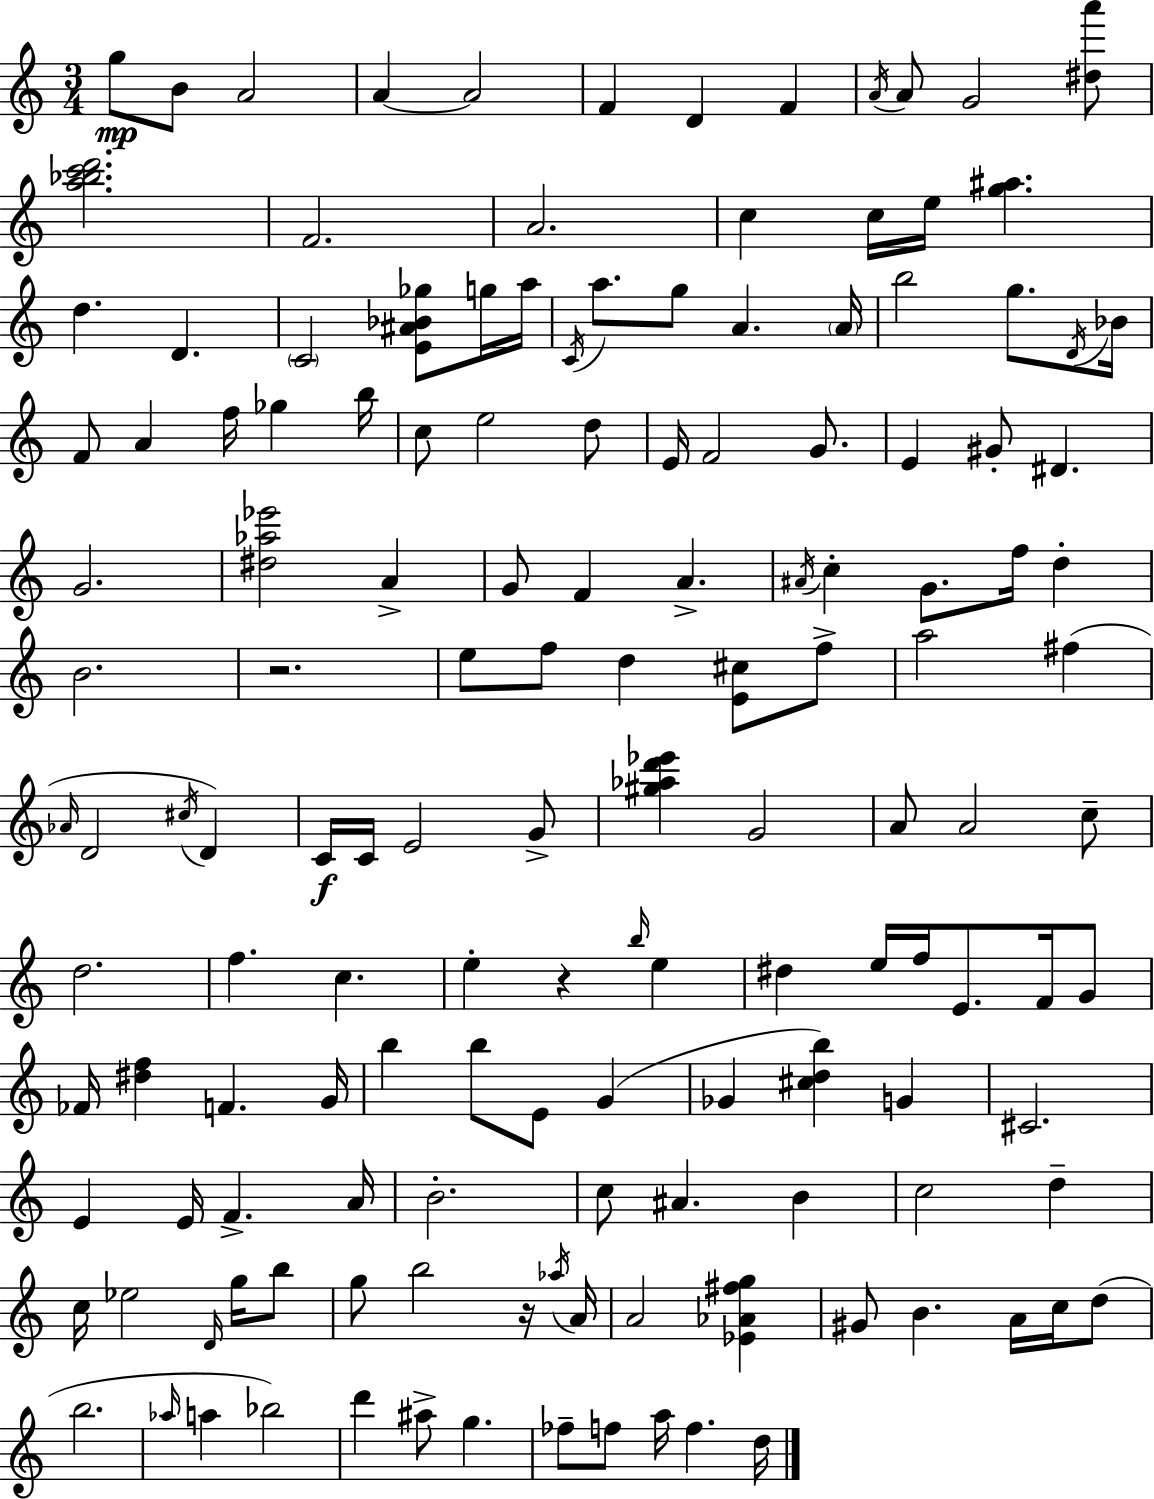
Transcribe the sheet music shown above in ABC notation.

X:1
T:
M:3/4
L:1/8
K:Am
!mp!g B A4 | A2- A4 | F2 D2 F2 | {/A/2} A G4 [^da'] |
[a_bc'd']6 | F6 | A6 | c2 c/2 e/2 [g^a]3 |
d3 D3 | C4 [E^A_B_g] =g/2 =a/2 | {/C/2} a3/2 g A3 A/2 | b4 g3/2 {/D/2} _B/2 |
F A2 f/2 _g2 b/2 | c e4 d | E/2 F4 G3/2 | E2 .^G ^D3 |
G6 | [^d_a_e']4 !accent!=A2 | G F2 !accent!A3 | {/^A/2} .c2 G3/2 f/2 .d2 |
B6 | z6 | e f d2 [E^c] !accent!f | a4 (^f2 |
{_A/2} D4 {/^c/2} D2) | !f!C/2 C/2 E4 !accent!G | [^g_ad'_e']2 =G4 | A A4 !tenuto!c |
d6 | f3 c3 | .e2 z2 {b/2} e2 | ^d2 e/2 f/2 E3/2 F/2 G |
_F/2 [^d=f]2 =F3 G/2 | b2 b E (G2 | _G2 [^cdb]2) =G2 | ^C6 |
E2 E/2 !accent!F3 A/2 | .B6 | c ^A3 B2 | c4 !tenuto!d2 |
c/2 _e4 {D/2} g/2 b | g b4 z/2 {/_a/2} =A/2 | A4 [_E_A^fg]2 | ^G B3 A/2 c/2 (d |
b6 | {_a/2} =a2 _b4) | d'2 !accent!^a g3 | !tenuto!_f =f a/2 =f3 d/2 |]